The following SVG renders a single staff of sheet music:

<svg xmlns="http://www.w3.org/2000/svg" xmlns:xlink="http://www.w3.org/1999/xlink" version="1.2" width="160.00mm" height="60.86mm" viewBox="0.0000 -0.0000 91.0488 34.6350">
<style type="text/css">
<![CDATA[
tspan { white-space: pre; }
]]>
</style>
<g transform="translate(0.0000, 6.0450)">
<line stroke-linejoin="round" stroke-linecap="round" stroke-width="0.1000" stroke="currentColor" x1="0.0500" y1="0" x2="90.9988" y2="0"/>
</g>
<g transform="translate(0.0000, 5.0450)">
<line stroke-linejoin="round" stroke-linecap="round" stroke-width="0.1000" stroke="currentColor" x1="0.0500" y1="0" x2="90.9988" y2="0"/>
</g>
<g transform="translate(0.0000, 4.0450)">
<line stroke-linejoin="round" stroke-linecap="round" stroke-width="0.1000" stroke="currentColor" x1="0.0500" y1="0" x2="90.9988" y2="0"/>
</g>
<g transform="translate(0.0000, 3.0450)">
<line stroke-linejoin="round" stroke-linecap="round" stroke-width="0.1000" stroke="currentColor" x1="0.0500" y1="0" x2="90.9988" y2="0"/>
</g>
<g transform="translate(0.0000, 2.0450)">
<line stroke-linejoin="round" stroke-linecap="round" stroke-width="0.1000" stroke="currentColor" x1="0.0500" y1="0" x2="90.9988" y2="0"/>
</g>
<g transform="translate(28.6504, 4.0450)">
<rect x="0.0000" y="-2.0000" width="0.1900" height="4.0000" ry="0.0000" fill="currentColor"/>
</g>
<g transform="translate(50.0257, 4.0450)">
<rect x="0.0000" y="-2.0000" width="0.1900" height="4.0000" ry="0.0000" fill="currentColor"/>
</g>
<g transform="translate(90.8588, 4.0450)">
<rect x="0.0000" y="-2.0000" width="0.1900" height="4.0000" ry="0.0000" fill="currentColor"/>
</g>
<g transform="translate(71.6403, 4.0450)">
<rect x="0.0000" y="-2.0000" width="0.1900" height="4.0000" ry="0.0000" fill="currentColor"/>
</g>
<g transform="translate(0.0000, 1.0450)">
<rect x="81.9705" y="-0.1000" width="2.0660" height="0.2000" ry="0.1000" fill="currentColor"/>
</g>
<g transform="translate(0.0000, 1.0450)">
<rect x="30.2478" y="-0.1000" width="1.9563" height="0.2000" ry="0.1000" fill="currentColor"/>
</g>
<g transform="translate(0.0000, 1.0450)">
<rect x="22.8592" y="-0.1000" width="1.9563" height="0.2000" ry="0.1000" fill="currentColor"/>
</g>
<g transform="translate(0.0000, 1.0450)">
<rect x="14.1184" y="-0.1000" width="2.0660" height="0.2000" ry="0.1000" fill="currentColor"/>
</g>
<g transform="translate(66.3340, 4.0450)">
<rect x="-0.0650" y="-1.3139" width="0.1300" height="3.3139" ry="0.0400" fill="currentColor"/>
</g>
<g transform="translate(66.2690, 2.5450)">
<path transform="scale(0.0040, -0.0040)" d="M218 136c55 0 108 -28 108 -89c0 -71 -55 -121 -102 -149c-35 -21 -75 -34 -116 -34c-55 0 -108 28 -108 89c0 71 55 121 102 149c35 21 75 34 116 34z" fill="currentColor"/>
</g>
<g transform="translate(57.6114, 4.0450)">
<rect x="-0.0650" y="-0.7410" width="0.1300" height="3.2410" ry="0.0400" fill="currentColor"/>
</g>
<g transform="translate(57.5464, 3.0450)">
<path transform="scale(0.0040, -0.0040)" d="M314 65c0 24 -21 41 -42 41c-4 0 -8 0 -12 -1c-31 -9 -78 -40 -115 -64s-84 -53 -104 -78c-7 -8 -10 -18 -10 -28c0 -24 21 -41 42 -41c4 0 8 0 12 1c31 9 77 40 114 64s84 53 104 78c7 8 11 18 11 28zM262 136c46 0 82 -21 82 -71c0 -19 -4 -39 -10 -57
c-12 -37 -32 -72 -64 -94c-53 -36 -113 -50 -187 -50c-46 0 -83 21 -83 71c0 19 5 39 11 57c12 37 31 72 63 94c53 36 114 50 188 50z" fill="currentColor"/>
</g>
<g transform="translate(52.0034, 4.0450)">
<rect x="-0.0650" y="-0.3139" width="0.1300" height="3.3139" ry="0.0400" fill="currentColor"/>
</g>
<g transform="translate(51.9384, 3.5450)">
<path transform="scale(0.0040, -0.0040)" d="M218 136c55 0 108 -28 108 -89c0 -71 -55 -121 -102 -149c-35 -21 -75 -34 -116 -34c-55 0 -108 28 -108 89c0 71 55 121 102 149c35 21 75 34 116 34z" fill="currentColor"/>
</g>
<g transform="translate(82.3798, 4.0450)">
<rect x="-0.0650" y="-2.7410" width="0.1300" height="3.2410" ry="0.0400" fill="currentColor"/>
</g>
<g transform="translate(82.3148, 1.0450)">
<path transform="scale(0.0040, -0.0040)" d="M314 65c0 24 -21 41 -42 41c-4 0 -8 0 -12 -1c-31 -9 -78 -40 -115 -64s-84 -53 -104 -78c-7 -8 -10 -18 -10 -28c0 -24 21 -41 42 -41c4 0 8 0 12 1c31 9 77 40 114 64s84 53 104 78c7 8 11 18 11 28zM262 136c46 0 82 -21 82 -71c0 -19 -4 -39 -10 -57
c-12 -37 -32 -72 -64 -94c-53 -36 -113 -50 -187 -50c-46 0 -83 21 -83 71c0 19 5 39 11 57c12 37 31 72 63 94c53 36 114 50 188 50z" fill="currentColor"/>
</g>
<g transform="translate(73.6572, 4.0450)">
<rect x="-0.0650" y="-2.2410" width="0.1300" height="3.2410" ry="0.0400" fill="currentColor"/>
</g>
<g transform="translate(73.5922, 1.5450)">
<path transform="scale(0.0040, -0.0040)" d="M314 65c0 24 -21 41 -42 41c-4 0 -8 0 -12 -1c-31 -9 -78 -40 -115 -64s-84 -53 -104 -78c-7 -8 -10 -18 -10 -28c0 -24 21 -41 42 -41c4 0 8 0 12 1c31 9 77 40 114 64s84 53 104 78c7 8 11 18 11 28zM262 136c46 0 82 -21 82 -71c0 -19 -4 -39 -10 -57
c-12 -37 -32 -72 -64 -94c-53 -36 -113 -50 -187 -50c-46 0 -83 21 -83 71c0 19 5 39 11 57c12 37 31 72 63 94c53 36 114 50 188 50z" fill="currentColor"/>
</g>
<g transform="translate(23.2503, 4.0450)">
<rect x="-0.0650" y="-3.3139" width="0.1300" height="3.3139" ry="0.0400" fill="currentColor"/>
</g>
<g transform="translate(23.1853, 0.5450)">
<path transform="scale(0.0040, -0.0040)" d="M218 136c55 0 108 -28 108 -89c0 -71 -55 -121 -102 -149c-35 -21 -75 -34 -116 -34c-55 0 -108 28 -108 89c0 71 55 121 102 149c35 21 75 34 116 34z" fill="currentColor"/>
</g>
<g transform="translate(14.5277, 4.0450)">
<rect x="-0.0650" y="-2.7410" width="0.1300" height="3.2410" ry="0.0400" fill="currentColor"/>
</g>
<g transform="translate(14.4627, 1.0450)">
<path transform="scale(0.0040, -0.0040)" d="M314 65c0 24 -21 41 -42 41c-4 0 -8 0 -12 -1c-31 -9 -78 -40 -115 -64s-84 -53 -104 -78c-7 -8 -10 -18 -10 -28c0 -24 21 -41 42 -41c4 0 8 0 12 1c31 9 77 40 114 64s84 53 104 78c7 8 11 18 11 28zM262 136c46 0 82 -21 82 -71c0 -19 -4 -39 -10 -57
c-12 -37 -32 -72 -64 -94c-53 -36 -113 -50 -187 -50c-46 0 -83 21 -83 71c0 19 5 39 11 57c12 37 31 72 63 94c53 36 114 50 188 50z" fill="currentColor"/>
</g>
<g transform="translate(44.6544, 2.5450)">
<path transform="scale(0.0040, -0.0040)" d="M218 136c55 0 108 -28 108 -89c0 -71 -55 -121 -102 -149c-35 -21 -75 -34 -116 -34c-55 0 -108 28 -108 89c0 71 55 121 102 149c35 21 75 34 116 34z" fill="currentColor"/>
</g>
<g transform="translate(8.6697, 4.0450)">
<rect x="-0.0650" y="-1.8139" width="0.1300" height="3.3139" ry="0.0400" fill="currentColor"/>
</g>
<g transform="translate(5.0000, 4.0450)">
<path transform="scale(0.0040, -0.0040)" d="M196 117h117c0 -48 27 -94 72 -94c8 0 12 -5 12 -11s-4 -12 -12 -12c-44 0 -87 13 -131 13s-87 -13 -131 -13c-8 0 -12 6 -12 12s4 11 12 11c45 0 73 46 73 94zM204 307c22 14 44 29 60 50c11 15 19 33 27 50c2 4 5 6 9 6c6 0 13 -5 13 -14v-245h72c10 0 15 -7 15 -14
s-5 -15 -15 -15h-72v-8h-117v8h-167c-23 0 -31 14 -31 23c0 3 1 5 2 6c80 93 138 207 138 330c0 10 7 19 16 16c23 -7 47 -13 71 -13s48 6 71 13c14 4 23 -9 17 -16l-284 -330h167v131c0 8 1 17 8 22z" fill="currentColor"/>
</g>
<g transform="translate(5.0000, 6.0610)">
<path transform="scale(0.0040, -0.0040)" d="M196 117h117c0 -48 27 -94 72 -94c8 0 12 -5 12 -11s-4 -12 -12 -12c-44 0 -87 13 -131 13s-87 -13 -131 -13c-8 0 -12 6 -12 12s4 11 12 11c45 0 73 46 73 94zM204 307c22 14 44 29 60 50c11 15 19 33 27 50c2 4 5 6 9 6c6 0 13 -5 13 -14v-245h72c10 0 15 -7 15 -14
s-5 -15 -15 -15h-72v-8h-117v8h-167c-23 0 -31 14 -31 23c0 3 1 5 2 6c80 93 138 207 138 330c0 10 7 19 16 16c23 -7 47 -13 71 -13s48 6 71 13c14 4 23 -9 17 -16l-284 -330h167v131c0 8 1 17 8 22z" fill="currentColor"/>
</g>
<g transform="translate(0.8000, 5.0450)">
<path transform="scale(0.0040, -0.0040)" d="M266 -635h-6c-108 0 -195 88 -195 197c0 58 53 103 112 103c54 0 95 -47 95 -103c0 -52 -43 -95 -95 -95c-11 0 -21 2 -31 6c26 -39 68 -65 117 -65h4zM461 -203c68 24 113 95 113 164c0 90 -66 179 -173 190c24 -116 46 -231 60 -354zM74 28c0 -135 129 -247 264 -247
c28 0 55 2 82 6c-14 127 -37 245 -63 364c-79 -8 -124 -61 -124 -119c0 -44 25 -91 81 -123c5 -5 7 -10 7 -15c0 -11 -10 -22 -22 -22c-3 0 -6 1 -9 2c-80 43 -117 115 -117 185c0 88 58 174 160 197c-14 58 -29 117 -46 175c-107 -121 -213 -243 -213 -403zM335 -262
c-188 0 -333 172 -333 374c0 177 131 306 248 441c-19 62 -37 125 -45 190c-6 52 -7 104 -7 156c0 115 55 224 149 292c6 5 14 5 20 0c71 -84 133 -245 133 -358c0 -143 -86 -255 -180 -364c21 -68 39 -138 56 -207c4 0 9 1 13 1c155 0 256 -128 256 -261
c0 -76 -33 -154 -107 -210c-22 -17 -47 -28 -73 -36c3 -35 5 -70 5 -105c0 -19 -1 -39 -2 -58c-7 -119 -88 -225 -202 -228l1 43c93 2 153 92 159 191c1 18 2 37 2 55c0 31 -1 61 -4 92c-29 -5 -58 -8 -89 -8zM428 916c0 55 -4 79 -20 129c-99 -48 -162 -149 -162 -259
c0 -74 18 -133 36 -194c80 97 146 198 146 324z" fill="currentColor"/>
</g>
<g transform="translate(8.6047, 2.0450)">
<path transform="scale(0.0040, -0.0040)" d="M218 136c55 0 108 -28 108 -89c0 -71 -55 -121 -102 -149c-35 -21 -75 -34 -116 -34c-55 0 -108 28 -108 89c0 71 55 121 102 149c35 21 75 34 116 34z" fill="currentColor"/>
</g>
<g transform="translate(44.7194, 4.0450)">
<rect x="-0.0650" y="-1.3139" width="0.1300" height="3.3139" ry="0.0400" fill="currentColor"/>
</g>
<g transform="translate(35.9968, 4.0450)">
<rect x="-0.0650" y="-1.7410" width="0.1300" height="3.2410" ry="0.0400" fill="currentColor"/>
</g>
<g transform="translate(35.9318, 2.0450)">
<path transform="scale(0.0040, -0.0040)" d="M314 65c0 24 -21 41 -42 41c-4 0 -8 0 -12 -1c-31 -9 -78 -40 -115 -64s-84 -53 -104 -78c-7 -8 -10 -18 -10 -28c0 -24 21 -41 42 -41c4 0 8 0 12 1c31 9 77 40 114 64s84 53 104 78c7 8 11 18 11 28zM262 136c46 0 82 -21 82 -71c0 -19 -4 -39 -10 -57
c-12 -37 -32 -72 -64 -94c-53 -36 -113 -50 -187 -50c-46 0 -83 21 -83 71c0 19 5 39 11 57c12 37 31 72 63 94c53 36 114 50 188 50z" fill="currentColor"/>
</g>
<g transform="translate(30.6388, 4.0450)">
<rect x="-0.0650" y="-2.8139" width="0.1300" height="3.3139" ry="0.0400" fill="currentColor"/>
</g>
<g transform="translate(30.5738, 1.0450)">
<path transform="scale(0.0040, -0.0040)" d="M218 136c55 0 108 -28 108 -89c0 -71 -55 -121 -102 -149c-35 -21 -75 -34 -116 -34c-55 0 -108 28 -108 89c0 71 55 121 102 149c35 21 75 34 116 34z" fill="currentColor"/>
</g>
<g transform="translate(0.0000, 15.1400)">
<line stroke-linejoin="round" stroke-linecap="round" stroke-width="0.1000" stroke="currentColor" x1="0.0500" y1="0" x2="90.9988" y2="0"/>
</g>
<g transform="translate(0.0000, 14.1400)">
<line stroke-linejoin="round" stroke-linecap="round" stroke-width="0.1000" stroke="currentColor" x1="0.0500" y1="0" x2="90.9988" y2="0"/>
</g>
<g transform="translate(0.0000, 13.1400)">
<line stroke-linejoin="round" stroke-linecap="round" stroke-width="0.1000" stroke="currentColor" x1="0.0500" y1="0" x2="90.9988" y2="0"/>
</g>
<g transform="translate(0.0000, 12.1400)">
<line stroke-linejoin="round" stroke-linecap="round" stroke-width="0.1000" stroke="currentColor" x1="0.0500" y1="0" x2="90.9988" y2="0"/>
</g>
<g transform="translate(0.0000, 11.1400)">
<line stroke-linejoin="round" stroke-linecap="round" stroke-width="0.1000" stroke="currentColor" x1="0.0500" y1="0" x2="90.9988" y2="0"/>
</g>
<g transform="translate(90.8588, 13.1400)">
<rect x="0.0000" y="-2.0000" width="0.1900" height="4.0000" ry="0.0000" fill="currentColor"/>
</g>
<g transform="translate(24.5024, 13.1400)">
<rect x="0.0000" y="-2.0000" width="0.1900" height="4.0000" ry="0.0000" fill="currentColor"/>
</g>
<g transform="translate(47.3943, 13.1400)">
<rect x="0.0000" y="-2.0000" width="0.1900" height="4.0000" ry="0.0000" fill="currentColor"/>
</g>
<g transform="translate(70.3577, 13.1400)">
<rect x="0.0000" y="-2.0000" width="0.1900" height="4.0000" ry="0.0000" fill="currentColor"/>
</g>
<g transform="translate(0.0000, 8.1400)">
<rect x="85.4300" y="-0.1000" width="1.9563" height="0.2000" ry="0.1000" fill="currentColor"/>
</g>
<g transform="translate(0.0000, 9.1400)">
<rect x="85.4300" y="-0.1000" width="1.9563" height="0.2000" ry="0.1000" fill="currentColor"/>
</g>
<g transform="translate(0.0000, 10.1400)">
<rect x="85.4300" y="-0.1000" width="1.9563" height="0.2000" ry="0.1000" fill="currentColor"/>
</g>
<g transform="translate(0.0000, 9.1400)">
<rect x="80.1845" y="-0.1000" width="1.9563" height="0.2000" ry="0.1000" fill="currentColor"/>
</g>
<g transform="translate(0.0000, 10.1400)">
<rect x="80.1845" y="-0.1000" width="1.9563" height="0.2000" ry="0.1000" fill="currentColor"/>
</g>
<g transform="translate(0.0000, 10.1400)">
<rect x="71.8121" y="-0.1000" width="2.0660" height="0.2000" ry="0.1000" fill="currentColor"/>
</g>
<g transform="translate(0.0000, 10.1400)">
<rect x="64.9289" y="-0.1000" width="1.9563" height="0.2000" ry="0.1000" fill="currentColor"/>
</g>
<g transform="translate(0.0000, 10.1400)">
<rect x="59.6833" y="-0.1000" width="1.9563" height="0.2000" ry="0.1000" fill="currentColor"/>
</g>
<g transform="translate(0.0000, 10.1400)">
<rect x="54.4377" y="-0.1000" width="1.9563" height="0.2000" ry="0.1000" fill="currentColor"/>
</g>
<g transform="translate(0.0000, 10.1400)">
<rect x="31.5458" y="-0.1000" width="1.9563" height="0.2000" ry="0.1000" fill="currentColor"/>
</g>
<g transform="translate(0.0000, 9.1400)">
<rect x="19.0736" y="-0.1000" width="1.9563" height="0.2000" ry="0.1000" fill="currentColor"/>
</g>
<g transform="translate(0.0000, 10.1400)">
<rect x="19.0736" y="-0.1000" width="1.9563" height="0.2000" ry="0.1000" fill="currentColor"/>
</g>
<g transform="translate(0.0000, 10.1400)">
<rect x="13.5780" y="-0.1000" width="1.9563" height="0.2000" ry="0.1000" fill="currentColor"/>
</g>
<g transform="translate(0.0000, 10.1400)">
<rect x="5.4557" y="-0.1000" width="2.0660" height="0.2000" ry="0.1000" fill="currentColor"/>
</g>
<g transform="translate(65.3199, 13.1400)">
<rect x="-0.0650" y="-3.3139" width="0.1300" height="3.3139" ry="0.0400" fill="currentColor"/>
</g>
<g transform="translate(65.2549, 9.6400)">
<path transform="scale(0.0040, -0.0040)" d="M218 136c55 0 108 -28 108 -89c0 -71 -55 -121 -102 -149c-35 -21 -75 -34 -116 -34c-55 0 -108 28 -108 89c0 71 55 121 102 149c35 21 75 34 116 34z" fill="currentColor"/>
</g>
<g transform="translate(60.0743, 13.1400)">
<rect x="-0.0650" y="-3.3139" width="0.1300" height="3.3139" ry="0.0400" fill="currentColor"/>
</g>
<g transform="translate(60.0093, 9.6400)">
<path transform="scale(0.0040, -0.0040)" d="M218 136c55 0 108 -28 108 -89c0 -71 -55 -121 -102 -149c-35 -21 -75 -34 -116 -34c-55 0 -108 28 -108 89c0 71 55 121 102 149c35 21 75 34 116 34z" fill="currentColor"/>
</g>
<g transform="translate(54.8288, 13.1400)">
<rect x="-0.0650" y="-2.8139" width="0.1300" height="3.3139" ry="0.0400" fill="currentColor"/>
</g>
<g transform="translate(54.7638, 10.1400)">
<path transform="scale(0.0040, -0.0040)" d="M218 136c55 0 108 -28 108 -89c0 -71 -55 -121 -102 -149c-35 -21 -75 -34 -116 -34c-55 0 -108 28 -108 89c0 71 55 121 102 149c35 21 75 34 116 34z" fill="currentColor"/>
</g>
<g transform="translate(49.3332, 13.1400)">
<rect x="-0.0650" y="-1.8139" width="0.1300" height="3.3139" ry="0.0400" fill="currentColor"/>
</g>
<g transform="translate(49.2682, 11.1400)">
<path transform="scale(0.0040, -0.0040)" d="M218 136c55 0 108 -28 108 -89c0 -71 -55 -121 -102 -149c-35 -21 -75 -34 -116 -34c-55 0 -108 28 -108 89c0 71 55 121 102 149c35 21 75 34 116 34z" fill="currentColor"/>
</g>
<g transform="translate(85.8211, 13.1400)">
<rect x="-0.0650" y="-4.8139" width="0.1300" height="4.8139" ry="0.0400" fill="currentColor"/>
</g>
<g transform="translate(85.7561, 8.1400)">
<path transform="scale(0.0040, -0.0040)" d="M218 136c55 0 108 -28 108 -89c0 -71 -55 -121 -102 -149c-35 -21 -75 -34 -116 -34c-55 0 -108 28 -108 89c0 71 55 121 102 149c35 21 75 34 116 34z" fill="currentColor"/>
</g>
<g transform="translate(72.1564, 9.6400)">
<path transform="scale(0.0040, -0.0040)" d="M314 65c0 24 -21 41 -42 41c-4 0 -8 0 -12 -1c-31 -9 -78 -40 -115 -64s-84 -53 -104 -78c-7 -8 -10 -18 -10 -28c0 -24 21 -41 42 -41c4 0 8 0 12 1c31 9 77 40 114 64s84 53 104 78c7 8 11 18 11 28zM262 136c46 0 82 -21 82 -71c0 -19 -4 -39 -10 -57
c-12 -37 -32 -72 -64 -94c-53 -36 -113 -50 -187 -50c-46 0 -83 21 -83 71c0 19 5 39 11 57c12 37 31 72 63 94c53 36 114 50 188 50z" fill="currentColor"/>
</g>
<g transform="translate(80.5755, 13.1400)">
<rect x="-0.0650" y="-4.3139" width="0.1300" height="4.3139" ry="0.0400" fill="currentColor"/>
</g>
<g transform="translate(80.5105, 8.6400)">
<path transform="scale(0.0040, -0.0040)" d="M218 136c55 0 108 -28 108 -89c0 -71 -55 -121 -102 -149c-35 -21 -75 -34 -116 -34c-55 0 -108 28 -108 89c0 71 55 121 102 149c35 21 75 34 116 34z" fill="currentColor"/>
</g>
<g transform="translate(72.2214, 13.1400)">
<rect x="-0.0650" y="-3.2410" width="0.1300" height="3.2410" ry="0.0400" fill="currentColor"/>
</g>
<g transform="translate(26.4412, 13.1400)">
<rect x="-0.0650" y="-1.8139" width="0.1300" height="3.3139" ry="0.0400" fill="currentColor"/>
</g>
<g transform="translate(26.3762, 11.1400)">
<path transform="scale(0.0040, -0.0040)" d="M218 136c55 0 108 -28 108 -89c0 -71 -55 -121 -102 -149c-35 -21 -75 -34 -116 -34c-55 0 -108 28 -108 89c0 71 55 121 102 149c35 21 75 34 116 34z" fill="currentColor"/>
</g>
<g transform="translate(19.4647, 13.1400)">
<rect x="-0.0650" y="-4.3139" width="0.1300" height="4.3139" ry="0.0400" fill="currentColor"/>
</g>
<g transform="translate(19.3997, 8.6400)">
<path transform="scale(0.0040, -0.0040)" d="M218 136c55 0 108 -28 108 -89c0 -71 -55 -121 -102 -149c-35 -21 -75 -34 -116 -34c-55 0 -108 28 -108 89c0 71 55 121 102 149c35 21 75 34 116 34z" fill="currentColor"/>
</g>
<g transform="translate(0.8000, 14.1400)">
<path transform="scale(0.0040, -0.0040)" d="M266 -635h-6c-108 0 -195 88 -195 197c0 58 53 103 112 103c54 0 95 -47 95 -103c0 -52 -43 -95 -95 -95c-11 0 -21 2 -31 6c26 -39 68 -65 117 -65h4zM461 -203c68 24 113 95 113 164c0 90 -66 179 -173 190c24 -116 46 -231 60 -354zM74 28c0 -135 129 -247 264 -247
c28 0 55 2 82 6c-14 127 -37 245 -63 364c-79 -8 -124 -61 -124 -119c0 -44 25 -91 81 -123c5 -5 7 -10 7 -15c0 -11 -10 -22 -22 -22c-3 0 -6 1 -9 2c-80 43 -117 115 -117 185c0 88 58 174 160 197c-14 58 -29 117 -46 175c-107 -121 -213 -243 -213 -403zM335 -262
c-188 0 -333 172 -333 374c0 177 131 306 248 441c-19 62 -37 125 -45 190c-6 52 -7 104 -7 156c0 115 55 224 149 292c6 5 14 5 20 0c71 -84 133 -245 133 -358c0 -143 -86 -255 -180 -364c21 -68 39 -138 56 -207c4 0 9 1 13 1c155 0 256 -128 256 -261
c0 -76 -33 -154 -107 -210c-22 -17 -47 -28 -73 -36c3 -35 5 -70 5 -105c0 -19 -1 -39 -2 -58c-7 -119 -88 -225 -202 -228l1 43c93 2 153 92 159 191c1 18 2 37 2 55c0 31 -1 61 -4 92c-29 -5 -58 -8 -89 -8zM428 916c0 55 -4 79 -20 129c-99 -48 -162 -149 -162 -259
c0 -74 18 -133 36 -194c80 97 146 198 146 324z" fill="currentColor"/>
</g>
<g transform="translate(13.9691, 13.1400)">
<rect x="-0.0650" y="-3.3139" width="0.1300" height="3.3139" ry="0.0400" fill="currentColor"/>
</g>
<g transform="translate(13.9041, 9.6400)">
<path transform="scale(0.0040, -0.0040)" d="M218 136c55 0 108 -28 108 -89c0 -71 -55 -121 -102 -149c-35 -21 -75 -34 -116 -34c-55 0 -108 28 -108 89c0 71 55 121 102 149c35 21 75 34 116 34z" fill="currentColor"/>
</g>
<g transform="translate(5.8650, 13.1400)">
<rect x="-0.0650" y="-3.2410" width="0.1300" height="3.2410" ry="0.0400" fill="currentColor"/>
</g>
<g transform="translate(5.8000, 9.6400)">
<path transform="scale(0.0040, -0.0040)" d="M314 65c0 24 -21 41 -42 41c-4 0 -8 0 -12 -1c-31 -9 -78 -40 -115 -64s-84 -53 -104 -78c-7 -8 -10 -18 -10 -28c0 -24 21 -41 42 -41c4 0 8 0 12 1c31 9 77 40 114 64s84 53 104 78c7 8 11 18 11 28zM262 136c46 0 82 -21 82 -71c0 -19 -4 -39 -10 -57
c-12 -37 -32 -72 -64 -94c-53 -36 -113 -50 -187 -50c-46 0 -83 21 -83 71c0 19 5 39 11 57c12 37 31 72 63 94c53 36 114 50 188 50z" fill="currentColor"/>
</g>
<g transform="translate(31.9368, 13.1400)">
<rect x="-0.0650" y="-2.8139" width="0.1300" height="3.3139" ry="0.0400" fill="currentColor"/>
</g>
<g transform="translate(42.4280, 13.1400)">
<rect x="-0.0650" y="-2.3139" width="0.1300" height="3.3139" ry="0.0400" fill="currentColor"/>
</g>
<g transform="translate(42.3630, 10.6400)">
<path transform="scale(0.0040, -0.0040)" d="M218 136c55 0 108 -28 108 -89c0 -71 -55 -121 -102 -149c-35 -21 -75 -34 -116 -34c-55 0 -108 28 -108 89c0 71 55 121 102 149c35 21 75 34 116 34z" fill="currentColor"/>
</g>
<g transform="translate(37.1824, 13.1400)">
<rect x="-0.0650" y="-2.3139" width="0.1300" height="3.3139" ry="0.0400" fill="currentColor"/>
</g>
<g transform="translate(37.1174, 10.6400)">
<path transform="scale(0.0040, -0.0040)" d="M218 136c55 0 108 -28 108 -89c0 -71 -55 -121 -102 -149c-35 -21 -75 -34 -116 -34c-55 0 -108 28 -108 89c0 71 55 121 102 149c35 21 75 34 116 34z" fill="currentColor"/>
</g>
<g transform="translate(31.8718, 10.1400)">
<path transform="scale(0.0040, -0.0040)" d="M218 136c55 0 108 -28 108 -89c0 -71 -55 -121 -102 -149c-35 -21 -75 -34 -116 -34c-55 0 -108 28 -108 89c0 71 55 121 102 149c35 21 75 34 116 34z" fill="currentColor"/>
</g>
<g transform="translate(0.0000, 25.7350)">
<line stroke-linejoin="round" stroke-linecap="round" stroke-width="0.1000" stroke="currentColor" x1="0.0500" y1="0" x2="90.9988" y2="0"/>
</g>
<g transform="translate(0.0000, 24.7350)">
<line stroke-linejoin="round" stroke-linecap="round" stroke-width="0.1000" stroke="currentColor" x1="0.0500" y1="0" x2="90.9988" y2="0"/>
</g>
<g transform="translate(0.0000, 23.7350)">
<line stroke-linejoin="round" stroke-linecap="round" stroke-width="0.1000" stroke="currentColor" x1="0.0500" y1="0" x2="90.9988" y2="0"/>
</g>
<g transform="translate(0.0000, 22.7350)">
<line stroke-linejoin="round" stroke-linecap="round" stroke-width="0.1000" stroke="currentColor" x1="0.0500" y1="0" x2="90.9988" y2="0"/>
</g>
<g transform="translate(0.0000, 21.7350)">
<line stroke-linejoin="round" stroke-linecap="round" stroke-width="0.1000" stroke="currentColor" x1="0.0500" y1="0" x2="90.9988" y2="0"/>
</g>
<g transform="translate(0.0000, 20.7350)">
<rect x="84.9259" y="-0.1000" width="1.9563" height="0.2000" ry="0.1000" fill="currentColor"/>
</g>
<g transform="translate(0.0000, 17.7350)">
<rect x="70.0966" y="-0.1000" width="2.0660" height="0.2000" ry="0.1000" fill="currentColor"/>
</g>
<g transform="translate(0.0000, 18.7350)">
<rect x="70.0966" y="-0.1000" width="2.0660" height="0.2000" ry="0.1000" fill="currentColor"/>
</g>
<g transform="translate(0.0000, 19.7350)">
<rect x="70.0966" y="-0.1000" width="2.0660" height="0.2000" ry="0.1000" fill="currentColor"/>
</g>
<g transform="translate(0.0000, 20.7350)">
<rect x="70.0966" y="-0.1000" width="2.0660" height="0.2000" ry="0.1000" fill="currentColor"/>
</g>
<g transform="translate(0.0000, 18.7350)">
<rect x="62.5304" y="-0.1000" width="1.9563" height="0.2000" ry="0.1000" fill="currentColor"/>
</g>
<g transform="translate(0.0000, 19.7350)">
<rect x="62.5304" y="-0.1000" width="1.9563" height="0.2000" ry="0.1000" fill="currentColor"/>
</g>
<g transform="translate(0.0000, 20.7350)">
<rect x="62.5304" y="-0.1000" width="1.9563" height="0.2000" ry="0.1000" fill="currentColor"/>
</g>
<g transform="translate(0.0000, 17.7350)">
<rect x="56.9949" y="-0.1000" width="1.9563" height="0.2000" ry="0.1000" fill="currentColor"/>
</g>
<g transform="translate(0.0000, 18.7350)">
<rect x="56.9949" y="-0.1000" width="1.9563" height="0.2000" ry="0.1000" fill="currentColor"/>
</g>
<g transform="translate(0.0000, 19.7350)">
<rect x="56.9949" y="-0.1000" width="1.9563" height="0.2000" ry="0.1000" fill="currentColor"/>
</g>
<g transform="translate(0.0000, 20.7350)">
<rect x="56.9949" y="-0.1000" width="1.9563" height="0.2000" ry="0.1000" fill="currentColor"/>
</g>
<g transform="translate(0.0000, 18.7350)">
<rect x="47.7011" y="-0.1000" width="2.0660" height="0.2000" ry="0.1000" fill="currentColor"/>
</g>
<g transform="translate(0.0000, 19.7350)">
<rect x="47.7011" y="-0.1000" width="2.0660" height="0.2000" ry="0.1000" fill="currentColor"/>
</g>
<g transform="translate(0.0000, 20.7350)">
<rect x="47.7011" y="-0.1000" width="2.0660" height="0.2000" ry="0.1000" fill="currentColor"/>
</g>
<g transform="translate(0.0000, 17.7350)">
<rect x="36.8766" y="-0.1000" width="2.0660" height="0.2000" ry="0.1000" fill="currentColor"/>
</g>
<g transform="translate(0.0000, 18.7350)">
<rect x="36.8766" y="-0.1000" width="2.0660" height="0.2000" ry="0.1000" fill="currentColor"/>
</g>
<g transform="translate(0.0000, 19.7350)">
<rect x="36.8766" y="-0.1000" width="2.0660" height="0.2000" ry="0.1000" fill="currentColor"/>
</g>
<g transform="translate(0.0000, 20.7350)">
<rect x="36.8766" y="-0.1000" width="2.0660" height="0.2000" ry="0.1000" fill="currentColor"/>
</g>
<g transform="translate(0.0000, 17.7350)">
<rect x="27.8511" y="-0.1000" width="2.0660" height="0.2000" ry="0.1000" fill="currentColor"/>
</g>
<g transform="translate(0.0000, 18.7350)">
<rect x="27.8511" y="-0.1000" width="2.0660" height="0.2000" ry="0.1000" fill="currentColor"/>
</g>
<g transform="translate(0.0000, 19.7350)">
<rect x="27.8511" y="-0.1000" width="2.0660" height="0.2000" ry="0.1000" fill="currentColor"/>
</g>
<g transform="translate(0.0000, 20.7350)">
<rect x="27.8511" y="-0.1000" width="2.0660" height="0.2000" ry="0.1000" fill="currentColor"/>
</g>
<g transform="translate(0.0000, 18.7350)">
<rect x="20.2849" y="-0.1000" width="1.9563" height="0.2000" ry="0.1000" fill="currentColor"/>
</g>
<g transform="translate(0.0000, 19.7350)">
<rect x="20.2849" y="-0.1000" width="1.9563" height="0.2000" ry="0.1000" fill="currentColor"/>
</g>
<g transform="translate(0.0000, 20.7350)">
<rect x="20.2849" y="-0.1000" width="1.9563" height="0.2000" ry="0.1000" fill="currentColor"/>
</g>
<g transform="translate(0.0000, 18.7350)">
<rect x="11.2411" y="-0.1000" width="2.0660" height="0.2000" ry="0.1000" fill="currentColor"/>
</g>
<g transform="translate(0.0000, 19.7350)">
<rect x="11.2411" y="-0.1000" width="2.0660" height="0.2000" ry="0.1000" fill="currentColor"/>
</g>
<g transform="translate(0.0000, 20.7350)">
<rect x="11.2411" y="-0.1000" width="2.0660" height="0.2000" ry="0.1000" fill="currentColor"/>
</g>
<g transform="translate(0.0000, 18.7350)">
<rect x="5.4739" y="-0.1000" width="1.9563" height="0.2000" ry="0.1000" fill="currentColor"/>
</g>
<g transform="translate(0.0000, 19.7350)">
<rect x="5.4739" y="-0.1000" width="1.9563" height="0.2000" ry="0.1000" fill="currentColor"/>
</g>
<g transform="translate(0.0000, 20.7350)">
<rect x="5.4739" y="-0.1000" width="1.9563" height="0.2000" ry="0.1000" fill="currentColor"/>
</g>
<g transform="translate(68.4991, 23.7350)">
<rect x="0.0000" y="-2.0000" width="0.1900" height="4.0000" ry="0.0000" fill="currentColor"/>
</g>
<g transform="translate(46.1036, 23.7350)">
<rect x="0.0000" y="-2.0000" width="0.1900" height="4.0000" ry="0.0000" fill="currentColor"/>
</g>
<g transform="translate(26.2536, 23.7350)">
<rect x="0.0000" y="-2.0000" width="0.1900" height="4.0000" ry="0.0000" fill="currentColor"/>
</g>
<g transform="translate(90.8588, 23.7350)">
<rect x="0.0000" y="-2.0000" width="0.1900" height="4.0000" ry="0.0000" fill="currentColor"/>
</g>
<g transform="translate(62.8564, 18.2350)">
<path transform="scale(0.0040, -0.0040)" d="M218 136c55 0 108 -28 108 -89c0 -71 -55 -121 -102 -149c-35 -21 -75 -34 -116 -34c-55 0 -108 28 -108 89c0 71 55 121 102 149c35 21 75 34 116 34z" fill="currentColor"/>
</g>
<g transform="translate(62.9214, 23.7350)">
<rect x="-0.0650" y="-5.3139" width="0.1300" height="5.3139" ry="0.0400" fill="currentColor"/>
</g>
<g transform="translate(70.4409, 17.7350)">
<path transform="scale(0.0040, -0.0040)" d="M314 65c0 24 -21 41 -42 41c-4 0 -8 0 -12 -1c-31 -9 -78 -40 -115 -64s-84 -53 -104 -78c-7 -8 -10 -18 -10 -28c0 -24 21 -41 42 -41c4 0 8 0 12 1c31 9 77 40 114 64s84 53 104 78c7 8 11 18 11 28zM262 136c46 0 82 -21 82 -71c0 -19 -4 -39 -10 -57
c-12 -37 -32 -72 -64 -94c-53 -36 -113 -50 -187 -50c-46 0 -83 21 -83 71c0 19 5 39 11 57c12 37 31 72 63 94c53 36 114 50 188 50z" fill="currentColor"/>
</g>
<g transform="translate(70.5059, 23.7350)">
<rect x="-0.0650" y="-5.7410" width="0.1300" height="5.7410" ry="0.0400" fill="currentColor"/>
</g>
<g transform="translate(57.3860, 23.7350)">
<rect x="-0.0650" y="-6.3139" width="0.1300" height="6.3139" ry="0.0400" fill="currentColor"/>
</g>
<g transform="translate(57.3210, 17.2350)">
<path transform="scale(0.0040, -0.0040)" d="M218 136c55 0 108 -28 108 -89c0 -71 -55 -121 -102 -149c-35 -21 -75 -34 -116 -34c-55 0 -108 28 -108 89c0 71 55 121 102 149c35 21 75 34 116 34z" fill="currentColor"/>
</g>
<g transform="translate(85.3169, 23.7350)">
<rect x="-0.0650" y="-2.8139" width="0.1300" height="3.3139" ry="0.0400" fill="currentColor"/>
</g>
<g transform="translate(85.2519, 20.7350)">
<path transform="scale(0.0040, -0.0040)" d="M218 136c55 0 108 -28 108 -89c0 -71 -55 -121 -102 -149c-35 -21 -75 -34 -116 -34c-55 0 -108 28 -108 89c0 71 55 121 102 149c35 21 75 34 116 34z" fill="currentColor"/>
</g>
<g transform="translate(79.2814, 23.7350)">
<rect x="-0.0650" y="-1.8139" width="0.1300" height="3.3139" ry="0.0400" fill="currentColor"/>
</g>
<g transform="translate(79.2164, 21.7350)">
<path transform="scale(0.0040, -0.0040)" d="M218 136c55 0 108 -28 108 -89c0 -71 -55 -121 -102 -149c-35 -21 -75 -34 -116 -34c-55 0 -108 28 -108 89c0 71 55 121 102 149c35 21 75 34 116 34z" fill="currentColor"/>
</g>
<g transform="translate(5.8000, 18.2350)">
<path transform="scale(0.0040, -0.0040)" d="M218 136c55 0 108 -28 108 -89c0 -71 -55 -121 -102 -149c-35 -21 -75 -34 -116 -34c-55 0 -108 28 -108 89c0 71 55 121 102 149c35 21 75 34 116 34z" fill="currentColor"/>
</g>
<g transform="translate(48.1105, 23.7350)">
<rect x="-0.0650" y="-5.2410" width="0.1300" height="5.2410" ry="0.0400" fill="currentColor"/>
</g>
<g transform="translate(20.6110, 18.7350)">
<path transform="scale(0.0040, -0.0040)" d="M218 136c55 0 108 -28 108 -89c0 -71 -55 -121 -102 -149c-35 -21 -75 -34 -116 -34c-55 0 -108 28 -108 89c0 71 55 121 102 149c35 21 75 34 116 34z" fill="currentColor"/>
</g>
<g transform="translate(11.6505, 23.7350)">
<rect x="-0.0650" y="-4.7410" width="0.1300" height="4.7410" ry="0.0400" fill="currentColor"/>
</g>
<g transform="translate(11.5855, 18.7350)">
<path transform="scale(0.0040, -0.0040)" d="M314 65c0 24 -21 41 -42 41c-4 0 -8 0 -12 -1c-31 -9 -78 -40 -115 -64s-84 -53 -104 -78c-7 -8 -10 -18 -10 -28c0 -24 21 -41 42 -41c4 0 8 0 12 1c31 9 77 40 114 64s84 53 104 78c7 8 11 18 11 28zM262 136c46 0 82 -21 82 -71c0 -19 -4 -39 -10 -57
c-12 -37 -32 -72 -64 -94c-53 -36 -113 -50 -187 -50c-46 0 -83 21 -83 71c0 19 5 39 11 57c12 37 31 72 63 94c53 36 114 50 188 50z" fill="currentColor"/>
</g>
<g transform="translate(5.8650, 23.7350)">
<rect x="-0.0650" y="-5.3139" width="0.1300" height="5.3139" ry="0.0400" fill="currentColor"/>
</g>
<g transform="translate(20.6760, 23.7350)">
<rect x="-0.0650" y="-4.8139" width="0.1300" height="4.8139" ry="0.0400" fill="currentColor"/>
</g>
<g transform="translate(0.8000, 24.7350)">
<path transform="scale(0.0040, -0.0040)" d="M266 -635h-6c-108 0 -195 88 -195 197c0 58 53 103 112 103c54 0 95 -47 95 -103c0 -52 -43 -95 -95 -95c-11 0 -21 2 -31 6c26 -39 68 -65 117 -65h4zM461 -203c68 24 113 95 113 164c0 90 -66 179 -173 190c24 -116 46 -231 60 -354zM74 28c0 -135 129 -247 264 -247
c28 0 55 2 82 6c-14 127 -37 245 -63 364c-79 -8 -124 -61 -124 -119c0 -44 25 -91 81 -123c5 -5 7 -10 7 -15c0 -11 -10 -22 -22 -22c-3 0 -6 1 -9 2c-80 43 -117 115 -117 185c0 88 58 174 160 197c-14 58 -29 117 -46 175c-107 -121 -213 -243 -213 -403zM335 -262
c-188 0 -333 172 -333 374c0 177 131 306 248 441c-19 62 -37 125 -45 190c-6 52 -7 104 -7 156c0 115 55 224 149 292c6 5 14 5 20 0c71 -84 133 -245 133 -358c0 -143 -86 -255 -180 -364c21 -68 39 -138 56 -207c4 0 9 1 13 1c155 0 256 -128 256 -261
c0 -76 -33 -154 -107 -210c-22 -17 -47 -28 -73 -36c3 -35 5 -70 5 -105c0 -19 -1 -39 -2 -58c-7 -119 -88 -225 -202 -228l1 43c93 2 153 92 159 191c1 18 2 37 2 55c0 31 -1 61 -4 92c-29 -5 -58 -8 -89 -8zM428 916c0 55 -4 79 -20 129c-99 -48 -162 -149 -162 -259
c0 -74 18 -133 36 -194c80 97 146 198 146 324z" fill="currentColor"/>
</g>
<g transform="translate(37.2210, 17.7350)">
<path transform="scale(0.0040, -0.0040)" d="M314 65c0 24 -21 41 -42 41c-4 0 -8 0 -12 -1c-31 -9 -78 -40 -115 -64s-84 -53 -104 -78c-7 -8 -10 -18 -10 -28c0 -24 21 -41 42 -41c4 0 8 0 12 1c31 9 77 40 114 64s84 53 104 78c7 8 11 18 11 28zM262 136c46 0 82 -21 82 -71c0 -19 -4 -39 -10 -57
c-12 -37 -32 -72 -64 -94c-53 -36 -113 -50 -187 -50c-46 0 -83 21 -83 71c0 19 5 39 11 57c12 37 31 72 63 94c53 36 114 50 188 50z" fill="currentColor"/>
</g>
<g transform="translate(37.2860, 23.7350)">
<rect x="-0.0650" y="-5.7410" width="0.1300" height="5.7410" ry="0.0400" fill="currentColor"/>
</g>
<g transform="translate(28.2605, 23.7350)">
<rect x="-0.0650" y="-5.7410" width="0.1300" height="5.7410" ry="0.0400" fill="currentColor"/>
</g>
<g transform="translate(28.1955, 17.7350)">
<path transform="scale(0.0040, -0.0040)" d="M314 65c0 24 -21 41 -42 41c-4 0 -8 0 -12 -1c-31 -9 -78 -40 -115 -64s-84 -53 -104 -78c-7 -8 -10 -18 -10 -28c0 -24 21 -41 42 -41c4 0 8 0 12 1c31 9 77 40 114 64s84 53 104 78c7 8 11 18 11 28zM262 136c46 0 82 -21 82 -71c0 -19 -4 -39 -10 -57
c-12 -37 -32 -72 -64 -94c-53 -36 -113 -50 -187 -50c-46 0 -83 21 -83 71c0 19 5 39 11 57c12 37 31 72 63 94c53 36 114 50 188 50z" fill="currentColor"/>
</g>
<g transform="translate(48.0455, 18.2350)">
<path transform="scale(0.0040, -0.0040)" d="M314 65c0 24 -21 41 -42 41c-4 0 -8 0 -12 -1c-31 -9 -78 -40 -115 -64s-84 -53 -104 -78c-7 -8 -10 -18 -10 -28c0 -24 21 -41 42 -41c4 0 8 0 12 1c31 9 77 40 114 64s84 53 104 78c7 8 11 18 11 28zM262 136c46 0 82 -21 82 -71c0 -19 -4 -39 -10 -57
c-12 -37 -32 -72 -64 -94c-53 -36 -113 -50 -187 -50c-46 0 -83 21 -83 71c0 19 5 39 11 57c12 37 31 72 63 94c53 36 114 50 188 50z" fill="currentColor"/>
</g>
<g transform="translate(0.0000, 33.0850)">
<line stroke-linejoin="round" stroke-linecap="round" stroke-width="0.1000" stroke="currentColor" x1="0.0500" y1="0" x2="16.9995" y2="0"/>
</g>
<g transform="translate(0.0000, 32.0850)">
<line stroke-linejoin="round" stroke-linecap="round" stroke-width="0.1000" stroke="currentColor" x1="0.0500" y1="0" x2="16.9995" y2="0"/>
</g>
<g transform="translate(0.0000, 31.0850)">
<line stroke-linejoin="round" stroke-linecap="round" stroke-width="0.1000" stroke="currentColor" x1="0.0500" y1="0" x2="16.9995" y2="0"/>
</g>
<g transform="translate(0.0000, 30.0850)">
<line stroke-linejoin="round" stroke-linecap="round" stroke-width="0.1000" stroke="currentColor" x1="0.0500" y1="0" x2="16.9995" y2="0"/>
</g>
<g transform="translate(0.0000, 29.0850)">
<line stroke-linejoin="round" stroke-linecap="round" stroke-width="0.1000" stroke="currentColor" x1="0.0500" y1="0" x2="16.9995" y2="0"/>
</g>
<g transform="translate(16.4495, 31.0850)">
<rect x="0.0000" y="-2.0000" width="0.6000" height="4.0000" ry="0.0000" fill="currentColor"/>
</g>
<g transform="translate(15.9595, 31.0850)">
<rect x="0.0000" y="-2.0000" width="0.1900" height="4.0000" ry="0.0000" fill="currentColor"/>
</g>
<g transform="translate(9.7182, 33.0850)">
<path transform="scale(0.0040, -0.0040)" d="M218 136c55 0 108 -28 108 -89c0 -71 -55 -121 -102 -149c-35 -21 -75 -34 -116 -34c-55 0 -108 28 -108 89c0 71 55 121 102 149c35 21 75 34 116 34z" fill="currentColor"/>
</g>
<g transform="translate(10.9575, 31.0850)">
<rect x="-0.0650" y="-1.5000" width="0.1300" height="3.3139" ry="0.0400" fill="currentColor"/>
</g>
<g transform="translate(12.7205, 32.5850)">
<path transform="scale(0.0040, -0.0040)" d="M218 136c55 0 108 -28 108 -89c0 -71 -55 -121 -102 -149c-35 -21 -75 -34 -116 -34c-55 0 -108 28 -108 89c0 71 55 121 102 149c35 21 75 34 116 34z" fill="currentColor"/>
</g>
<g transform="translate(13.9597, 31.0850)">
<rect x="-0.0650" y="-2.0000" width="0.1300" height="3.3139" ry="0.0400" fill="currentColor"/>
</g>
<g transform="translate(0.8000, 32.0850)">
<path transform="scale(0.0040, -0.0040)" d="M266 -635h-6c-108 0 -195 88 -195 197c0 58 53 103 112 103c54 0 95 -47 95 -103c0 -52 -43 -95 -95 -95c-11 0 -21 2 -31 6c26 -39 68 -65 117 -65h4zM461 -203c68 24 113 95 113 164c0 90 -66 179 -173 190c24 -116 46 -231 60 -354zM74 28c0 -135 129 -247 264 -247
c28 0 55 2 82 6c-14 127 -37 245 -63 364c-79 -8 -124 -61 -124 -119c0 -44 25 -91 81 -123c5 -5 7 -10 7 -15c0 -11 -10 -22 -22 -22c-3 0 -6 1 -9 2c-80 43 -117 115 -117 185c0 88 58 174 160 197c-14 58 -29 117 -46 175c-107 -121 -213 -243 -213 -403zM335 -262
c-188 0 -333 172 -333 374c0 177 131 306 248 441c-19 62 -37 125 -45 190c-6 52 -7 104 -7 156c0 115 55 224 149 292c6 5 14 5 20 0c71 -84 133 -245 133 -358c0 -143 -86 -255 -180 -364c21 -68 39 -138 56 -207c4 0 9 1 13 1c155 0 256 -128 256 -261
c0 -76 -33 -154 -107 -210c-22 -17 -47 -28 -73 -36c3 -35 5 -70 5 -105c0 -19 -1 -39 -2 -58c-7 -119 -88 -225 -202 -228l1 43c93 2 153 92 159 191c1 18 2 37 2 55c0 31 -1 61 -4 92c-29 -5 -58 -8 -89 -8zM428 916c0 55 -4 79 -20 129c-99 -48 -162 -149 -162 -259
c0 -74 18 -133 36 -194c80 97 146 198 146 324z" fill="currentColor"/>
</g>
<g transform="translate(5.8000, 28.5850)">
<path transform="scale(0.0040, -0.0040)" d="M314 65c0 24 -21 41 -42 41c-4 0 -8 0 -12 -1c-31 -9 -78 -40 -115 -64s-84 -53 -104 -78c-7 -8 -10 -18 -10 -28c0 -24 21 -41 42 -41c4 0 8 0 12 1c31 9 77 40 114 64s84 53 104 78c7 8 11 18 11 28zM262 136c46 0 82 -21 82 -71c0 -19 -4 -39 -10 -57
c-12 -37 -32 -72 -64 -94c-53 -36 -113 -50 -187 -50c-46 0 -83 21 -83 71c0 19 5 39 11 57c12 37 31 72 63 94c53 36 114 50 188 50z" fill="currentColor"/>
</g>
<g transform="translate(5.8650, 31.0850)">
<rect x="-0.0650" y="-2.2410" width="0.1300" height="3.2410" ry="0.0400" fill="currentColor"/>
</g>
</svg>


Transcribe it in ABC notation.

X:1
T:
M:4/4
L:1/8
K:C
f2 a4 b2 | a2 f4 e2 | c2 d4 e2 | g4 a4 |
b4 b2 d'2 | f2 a2 g2 g2 | f2 a2 b2 b2 | b4 d'2 e'2 |
f'2 e'4 e'2 | g'4 g'4 | f'4 a'2 f'2 | g'4 f2 a2 |
g4 E2 F2 |]